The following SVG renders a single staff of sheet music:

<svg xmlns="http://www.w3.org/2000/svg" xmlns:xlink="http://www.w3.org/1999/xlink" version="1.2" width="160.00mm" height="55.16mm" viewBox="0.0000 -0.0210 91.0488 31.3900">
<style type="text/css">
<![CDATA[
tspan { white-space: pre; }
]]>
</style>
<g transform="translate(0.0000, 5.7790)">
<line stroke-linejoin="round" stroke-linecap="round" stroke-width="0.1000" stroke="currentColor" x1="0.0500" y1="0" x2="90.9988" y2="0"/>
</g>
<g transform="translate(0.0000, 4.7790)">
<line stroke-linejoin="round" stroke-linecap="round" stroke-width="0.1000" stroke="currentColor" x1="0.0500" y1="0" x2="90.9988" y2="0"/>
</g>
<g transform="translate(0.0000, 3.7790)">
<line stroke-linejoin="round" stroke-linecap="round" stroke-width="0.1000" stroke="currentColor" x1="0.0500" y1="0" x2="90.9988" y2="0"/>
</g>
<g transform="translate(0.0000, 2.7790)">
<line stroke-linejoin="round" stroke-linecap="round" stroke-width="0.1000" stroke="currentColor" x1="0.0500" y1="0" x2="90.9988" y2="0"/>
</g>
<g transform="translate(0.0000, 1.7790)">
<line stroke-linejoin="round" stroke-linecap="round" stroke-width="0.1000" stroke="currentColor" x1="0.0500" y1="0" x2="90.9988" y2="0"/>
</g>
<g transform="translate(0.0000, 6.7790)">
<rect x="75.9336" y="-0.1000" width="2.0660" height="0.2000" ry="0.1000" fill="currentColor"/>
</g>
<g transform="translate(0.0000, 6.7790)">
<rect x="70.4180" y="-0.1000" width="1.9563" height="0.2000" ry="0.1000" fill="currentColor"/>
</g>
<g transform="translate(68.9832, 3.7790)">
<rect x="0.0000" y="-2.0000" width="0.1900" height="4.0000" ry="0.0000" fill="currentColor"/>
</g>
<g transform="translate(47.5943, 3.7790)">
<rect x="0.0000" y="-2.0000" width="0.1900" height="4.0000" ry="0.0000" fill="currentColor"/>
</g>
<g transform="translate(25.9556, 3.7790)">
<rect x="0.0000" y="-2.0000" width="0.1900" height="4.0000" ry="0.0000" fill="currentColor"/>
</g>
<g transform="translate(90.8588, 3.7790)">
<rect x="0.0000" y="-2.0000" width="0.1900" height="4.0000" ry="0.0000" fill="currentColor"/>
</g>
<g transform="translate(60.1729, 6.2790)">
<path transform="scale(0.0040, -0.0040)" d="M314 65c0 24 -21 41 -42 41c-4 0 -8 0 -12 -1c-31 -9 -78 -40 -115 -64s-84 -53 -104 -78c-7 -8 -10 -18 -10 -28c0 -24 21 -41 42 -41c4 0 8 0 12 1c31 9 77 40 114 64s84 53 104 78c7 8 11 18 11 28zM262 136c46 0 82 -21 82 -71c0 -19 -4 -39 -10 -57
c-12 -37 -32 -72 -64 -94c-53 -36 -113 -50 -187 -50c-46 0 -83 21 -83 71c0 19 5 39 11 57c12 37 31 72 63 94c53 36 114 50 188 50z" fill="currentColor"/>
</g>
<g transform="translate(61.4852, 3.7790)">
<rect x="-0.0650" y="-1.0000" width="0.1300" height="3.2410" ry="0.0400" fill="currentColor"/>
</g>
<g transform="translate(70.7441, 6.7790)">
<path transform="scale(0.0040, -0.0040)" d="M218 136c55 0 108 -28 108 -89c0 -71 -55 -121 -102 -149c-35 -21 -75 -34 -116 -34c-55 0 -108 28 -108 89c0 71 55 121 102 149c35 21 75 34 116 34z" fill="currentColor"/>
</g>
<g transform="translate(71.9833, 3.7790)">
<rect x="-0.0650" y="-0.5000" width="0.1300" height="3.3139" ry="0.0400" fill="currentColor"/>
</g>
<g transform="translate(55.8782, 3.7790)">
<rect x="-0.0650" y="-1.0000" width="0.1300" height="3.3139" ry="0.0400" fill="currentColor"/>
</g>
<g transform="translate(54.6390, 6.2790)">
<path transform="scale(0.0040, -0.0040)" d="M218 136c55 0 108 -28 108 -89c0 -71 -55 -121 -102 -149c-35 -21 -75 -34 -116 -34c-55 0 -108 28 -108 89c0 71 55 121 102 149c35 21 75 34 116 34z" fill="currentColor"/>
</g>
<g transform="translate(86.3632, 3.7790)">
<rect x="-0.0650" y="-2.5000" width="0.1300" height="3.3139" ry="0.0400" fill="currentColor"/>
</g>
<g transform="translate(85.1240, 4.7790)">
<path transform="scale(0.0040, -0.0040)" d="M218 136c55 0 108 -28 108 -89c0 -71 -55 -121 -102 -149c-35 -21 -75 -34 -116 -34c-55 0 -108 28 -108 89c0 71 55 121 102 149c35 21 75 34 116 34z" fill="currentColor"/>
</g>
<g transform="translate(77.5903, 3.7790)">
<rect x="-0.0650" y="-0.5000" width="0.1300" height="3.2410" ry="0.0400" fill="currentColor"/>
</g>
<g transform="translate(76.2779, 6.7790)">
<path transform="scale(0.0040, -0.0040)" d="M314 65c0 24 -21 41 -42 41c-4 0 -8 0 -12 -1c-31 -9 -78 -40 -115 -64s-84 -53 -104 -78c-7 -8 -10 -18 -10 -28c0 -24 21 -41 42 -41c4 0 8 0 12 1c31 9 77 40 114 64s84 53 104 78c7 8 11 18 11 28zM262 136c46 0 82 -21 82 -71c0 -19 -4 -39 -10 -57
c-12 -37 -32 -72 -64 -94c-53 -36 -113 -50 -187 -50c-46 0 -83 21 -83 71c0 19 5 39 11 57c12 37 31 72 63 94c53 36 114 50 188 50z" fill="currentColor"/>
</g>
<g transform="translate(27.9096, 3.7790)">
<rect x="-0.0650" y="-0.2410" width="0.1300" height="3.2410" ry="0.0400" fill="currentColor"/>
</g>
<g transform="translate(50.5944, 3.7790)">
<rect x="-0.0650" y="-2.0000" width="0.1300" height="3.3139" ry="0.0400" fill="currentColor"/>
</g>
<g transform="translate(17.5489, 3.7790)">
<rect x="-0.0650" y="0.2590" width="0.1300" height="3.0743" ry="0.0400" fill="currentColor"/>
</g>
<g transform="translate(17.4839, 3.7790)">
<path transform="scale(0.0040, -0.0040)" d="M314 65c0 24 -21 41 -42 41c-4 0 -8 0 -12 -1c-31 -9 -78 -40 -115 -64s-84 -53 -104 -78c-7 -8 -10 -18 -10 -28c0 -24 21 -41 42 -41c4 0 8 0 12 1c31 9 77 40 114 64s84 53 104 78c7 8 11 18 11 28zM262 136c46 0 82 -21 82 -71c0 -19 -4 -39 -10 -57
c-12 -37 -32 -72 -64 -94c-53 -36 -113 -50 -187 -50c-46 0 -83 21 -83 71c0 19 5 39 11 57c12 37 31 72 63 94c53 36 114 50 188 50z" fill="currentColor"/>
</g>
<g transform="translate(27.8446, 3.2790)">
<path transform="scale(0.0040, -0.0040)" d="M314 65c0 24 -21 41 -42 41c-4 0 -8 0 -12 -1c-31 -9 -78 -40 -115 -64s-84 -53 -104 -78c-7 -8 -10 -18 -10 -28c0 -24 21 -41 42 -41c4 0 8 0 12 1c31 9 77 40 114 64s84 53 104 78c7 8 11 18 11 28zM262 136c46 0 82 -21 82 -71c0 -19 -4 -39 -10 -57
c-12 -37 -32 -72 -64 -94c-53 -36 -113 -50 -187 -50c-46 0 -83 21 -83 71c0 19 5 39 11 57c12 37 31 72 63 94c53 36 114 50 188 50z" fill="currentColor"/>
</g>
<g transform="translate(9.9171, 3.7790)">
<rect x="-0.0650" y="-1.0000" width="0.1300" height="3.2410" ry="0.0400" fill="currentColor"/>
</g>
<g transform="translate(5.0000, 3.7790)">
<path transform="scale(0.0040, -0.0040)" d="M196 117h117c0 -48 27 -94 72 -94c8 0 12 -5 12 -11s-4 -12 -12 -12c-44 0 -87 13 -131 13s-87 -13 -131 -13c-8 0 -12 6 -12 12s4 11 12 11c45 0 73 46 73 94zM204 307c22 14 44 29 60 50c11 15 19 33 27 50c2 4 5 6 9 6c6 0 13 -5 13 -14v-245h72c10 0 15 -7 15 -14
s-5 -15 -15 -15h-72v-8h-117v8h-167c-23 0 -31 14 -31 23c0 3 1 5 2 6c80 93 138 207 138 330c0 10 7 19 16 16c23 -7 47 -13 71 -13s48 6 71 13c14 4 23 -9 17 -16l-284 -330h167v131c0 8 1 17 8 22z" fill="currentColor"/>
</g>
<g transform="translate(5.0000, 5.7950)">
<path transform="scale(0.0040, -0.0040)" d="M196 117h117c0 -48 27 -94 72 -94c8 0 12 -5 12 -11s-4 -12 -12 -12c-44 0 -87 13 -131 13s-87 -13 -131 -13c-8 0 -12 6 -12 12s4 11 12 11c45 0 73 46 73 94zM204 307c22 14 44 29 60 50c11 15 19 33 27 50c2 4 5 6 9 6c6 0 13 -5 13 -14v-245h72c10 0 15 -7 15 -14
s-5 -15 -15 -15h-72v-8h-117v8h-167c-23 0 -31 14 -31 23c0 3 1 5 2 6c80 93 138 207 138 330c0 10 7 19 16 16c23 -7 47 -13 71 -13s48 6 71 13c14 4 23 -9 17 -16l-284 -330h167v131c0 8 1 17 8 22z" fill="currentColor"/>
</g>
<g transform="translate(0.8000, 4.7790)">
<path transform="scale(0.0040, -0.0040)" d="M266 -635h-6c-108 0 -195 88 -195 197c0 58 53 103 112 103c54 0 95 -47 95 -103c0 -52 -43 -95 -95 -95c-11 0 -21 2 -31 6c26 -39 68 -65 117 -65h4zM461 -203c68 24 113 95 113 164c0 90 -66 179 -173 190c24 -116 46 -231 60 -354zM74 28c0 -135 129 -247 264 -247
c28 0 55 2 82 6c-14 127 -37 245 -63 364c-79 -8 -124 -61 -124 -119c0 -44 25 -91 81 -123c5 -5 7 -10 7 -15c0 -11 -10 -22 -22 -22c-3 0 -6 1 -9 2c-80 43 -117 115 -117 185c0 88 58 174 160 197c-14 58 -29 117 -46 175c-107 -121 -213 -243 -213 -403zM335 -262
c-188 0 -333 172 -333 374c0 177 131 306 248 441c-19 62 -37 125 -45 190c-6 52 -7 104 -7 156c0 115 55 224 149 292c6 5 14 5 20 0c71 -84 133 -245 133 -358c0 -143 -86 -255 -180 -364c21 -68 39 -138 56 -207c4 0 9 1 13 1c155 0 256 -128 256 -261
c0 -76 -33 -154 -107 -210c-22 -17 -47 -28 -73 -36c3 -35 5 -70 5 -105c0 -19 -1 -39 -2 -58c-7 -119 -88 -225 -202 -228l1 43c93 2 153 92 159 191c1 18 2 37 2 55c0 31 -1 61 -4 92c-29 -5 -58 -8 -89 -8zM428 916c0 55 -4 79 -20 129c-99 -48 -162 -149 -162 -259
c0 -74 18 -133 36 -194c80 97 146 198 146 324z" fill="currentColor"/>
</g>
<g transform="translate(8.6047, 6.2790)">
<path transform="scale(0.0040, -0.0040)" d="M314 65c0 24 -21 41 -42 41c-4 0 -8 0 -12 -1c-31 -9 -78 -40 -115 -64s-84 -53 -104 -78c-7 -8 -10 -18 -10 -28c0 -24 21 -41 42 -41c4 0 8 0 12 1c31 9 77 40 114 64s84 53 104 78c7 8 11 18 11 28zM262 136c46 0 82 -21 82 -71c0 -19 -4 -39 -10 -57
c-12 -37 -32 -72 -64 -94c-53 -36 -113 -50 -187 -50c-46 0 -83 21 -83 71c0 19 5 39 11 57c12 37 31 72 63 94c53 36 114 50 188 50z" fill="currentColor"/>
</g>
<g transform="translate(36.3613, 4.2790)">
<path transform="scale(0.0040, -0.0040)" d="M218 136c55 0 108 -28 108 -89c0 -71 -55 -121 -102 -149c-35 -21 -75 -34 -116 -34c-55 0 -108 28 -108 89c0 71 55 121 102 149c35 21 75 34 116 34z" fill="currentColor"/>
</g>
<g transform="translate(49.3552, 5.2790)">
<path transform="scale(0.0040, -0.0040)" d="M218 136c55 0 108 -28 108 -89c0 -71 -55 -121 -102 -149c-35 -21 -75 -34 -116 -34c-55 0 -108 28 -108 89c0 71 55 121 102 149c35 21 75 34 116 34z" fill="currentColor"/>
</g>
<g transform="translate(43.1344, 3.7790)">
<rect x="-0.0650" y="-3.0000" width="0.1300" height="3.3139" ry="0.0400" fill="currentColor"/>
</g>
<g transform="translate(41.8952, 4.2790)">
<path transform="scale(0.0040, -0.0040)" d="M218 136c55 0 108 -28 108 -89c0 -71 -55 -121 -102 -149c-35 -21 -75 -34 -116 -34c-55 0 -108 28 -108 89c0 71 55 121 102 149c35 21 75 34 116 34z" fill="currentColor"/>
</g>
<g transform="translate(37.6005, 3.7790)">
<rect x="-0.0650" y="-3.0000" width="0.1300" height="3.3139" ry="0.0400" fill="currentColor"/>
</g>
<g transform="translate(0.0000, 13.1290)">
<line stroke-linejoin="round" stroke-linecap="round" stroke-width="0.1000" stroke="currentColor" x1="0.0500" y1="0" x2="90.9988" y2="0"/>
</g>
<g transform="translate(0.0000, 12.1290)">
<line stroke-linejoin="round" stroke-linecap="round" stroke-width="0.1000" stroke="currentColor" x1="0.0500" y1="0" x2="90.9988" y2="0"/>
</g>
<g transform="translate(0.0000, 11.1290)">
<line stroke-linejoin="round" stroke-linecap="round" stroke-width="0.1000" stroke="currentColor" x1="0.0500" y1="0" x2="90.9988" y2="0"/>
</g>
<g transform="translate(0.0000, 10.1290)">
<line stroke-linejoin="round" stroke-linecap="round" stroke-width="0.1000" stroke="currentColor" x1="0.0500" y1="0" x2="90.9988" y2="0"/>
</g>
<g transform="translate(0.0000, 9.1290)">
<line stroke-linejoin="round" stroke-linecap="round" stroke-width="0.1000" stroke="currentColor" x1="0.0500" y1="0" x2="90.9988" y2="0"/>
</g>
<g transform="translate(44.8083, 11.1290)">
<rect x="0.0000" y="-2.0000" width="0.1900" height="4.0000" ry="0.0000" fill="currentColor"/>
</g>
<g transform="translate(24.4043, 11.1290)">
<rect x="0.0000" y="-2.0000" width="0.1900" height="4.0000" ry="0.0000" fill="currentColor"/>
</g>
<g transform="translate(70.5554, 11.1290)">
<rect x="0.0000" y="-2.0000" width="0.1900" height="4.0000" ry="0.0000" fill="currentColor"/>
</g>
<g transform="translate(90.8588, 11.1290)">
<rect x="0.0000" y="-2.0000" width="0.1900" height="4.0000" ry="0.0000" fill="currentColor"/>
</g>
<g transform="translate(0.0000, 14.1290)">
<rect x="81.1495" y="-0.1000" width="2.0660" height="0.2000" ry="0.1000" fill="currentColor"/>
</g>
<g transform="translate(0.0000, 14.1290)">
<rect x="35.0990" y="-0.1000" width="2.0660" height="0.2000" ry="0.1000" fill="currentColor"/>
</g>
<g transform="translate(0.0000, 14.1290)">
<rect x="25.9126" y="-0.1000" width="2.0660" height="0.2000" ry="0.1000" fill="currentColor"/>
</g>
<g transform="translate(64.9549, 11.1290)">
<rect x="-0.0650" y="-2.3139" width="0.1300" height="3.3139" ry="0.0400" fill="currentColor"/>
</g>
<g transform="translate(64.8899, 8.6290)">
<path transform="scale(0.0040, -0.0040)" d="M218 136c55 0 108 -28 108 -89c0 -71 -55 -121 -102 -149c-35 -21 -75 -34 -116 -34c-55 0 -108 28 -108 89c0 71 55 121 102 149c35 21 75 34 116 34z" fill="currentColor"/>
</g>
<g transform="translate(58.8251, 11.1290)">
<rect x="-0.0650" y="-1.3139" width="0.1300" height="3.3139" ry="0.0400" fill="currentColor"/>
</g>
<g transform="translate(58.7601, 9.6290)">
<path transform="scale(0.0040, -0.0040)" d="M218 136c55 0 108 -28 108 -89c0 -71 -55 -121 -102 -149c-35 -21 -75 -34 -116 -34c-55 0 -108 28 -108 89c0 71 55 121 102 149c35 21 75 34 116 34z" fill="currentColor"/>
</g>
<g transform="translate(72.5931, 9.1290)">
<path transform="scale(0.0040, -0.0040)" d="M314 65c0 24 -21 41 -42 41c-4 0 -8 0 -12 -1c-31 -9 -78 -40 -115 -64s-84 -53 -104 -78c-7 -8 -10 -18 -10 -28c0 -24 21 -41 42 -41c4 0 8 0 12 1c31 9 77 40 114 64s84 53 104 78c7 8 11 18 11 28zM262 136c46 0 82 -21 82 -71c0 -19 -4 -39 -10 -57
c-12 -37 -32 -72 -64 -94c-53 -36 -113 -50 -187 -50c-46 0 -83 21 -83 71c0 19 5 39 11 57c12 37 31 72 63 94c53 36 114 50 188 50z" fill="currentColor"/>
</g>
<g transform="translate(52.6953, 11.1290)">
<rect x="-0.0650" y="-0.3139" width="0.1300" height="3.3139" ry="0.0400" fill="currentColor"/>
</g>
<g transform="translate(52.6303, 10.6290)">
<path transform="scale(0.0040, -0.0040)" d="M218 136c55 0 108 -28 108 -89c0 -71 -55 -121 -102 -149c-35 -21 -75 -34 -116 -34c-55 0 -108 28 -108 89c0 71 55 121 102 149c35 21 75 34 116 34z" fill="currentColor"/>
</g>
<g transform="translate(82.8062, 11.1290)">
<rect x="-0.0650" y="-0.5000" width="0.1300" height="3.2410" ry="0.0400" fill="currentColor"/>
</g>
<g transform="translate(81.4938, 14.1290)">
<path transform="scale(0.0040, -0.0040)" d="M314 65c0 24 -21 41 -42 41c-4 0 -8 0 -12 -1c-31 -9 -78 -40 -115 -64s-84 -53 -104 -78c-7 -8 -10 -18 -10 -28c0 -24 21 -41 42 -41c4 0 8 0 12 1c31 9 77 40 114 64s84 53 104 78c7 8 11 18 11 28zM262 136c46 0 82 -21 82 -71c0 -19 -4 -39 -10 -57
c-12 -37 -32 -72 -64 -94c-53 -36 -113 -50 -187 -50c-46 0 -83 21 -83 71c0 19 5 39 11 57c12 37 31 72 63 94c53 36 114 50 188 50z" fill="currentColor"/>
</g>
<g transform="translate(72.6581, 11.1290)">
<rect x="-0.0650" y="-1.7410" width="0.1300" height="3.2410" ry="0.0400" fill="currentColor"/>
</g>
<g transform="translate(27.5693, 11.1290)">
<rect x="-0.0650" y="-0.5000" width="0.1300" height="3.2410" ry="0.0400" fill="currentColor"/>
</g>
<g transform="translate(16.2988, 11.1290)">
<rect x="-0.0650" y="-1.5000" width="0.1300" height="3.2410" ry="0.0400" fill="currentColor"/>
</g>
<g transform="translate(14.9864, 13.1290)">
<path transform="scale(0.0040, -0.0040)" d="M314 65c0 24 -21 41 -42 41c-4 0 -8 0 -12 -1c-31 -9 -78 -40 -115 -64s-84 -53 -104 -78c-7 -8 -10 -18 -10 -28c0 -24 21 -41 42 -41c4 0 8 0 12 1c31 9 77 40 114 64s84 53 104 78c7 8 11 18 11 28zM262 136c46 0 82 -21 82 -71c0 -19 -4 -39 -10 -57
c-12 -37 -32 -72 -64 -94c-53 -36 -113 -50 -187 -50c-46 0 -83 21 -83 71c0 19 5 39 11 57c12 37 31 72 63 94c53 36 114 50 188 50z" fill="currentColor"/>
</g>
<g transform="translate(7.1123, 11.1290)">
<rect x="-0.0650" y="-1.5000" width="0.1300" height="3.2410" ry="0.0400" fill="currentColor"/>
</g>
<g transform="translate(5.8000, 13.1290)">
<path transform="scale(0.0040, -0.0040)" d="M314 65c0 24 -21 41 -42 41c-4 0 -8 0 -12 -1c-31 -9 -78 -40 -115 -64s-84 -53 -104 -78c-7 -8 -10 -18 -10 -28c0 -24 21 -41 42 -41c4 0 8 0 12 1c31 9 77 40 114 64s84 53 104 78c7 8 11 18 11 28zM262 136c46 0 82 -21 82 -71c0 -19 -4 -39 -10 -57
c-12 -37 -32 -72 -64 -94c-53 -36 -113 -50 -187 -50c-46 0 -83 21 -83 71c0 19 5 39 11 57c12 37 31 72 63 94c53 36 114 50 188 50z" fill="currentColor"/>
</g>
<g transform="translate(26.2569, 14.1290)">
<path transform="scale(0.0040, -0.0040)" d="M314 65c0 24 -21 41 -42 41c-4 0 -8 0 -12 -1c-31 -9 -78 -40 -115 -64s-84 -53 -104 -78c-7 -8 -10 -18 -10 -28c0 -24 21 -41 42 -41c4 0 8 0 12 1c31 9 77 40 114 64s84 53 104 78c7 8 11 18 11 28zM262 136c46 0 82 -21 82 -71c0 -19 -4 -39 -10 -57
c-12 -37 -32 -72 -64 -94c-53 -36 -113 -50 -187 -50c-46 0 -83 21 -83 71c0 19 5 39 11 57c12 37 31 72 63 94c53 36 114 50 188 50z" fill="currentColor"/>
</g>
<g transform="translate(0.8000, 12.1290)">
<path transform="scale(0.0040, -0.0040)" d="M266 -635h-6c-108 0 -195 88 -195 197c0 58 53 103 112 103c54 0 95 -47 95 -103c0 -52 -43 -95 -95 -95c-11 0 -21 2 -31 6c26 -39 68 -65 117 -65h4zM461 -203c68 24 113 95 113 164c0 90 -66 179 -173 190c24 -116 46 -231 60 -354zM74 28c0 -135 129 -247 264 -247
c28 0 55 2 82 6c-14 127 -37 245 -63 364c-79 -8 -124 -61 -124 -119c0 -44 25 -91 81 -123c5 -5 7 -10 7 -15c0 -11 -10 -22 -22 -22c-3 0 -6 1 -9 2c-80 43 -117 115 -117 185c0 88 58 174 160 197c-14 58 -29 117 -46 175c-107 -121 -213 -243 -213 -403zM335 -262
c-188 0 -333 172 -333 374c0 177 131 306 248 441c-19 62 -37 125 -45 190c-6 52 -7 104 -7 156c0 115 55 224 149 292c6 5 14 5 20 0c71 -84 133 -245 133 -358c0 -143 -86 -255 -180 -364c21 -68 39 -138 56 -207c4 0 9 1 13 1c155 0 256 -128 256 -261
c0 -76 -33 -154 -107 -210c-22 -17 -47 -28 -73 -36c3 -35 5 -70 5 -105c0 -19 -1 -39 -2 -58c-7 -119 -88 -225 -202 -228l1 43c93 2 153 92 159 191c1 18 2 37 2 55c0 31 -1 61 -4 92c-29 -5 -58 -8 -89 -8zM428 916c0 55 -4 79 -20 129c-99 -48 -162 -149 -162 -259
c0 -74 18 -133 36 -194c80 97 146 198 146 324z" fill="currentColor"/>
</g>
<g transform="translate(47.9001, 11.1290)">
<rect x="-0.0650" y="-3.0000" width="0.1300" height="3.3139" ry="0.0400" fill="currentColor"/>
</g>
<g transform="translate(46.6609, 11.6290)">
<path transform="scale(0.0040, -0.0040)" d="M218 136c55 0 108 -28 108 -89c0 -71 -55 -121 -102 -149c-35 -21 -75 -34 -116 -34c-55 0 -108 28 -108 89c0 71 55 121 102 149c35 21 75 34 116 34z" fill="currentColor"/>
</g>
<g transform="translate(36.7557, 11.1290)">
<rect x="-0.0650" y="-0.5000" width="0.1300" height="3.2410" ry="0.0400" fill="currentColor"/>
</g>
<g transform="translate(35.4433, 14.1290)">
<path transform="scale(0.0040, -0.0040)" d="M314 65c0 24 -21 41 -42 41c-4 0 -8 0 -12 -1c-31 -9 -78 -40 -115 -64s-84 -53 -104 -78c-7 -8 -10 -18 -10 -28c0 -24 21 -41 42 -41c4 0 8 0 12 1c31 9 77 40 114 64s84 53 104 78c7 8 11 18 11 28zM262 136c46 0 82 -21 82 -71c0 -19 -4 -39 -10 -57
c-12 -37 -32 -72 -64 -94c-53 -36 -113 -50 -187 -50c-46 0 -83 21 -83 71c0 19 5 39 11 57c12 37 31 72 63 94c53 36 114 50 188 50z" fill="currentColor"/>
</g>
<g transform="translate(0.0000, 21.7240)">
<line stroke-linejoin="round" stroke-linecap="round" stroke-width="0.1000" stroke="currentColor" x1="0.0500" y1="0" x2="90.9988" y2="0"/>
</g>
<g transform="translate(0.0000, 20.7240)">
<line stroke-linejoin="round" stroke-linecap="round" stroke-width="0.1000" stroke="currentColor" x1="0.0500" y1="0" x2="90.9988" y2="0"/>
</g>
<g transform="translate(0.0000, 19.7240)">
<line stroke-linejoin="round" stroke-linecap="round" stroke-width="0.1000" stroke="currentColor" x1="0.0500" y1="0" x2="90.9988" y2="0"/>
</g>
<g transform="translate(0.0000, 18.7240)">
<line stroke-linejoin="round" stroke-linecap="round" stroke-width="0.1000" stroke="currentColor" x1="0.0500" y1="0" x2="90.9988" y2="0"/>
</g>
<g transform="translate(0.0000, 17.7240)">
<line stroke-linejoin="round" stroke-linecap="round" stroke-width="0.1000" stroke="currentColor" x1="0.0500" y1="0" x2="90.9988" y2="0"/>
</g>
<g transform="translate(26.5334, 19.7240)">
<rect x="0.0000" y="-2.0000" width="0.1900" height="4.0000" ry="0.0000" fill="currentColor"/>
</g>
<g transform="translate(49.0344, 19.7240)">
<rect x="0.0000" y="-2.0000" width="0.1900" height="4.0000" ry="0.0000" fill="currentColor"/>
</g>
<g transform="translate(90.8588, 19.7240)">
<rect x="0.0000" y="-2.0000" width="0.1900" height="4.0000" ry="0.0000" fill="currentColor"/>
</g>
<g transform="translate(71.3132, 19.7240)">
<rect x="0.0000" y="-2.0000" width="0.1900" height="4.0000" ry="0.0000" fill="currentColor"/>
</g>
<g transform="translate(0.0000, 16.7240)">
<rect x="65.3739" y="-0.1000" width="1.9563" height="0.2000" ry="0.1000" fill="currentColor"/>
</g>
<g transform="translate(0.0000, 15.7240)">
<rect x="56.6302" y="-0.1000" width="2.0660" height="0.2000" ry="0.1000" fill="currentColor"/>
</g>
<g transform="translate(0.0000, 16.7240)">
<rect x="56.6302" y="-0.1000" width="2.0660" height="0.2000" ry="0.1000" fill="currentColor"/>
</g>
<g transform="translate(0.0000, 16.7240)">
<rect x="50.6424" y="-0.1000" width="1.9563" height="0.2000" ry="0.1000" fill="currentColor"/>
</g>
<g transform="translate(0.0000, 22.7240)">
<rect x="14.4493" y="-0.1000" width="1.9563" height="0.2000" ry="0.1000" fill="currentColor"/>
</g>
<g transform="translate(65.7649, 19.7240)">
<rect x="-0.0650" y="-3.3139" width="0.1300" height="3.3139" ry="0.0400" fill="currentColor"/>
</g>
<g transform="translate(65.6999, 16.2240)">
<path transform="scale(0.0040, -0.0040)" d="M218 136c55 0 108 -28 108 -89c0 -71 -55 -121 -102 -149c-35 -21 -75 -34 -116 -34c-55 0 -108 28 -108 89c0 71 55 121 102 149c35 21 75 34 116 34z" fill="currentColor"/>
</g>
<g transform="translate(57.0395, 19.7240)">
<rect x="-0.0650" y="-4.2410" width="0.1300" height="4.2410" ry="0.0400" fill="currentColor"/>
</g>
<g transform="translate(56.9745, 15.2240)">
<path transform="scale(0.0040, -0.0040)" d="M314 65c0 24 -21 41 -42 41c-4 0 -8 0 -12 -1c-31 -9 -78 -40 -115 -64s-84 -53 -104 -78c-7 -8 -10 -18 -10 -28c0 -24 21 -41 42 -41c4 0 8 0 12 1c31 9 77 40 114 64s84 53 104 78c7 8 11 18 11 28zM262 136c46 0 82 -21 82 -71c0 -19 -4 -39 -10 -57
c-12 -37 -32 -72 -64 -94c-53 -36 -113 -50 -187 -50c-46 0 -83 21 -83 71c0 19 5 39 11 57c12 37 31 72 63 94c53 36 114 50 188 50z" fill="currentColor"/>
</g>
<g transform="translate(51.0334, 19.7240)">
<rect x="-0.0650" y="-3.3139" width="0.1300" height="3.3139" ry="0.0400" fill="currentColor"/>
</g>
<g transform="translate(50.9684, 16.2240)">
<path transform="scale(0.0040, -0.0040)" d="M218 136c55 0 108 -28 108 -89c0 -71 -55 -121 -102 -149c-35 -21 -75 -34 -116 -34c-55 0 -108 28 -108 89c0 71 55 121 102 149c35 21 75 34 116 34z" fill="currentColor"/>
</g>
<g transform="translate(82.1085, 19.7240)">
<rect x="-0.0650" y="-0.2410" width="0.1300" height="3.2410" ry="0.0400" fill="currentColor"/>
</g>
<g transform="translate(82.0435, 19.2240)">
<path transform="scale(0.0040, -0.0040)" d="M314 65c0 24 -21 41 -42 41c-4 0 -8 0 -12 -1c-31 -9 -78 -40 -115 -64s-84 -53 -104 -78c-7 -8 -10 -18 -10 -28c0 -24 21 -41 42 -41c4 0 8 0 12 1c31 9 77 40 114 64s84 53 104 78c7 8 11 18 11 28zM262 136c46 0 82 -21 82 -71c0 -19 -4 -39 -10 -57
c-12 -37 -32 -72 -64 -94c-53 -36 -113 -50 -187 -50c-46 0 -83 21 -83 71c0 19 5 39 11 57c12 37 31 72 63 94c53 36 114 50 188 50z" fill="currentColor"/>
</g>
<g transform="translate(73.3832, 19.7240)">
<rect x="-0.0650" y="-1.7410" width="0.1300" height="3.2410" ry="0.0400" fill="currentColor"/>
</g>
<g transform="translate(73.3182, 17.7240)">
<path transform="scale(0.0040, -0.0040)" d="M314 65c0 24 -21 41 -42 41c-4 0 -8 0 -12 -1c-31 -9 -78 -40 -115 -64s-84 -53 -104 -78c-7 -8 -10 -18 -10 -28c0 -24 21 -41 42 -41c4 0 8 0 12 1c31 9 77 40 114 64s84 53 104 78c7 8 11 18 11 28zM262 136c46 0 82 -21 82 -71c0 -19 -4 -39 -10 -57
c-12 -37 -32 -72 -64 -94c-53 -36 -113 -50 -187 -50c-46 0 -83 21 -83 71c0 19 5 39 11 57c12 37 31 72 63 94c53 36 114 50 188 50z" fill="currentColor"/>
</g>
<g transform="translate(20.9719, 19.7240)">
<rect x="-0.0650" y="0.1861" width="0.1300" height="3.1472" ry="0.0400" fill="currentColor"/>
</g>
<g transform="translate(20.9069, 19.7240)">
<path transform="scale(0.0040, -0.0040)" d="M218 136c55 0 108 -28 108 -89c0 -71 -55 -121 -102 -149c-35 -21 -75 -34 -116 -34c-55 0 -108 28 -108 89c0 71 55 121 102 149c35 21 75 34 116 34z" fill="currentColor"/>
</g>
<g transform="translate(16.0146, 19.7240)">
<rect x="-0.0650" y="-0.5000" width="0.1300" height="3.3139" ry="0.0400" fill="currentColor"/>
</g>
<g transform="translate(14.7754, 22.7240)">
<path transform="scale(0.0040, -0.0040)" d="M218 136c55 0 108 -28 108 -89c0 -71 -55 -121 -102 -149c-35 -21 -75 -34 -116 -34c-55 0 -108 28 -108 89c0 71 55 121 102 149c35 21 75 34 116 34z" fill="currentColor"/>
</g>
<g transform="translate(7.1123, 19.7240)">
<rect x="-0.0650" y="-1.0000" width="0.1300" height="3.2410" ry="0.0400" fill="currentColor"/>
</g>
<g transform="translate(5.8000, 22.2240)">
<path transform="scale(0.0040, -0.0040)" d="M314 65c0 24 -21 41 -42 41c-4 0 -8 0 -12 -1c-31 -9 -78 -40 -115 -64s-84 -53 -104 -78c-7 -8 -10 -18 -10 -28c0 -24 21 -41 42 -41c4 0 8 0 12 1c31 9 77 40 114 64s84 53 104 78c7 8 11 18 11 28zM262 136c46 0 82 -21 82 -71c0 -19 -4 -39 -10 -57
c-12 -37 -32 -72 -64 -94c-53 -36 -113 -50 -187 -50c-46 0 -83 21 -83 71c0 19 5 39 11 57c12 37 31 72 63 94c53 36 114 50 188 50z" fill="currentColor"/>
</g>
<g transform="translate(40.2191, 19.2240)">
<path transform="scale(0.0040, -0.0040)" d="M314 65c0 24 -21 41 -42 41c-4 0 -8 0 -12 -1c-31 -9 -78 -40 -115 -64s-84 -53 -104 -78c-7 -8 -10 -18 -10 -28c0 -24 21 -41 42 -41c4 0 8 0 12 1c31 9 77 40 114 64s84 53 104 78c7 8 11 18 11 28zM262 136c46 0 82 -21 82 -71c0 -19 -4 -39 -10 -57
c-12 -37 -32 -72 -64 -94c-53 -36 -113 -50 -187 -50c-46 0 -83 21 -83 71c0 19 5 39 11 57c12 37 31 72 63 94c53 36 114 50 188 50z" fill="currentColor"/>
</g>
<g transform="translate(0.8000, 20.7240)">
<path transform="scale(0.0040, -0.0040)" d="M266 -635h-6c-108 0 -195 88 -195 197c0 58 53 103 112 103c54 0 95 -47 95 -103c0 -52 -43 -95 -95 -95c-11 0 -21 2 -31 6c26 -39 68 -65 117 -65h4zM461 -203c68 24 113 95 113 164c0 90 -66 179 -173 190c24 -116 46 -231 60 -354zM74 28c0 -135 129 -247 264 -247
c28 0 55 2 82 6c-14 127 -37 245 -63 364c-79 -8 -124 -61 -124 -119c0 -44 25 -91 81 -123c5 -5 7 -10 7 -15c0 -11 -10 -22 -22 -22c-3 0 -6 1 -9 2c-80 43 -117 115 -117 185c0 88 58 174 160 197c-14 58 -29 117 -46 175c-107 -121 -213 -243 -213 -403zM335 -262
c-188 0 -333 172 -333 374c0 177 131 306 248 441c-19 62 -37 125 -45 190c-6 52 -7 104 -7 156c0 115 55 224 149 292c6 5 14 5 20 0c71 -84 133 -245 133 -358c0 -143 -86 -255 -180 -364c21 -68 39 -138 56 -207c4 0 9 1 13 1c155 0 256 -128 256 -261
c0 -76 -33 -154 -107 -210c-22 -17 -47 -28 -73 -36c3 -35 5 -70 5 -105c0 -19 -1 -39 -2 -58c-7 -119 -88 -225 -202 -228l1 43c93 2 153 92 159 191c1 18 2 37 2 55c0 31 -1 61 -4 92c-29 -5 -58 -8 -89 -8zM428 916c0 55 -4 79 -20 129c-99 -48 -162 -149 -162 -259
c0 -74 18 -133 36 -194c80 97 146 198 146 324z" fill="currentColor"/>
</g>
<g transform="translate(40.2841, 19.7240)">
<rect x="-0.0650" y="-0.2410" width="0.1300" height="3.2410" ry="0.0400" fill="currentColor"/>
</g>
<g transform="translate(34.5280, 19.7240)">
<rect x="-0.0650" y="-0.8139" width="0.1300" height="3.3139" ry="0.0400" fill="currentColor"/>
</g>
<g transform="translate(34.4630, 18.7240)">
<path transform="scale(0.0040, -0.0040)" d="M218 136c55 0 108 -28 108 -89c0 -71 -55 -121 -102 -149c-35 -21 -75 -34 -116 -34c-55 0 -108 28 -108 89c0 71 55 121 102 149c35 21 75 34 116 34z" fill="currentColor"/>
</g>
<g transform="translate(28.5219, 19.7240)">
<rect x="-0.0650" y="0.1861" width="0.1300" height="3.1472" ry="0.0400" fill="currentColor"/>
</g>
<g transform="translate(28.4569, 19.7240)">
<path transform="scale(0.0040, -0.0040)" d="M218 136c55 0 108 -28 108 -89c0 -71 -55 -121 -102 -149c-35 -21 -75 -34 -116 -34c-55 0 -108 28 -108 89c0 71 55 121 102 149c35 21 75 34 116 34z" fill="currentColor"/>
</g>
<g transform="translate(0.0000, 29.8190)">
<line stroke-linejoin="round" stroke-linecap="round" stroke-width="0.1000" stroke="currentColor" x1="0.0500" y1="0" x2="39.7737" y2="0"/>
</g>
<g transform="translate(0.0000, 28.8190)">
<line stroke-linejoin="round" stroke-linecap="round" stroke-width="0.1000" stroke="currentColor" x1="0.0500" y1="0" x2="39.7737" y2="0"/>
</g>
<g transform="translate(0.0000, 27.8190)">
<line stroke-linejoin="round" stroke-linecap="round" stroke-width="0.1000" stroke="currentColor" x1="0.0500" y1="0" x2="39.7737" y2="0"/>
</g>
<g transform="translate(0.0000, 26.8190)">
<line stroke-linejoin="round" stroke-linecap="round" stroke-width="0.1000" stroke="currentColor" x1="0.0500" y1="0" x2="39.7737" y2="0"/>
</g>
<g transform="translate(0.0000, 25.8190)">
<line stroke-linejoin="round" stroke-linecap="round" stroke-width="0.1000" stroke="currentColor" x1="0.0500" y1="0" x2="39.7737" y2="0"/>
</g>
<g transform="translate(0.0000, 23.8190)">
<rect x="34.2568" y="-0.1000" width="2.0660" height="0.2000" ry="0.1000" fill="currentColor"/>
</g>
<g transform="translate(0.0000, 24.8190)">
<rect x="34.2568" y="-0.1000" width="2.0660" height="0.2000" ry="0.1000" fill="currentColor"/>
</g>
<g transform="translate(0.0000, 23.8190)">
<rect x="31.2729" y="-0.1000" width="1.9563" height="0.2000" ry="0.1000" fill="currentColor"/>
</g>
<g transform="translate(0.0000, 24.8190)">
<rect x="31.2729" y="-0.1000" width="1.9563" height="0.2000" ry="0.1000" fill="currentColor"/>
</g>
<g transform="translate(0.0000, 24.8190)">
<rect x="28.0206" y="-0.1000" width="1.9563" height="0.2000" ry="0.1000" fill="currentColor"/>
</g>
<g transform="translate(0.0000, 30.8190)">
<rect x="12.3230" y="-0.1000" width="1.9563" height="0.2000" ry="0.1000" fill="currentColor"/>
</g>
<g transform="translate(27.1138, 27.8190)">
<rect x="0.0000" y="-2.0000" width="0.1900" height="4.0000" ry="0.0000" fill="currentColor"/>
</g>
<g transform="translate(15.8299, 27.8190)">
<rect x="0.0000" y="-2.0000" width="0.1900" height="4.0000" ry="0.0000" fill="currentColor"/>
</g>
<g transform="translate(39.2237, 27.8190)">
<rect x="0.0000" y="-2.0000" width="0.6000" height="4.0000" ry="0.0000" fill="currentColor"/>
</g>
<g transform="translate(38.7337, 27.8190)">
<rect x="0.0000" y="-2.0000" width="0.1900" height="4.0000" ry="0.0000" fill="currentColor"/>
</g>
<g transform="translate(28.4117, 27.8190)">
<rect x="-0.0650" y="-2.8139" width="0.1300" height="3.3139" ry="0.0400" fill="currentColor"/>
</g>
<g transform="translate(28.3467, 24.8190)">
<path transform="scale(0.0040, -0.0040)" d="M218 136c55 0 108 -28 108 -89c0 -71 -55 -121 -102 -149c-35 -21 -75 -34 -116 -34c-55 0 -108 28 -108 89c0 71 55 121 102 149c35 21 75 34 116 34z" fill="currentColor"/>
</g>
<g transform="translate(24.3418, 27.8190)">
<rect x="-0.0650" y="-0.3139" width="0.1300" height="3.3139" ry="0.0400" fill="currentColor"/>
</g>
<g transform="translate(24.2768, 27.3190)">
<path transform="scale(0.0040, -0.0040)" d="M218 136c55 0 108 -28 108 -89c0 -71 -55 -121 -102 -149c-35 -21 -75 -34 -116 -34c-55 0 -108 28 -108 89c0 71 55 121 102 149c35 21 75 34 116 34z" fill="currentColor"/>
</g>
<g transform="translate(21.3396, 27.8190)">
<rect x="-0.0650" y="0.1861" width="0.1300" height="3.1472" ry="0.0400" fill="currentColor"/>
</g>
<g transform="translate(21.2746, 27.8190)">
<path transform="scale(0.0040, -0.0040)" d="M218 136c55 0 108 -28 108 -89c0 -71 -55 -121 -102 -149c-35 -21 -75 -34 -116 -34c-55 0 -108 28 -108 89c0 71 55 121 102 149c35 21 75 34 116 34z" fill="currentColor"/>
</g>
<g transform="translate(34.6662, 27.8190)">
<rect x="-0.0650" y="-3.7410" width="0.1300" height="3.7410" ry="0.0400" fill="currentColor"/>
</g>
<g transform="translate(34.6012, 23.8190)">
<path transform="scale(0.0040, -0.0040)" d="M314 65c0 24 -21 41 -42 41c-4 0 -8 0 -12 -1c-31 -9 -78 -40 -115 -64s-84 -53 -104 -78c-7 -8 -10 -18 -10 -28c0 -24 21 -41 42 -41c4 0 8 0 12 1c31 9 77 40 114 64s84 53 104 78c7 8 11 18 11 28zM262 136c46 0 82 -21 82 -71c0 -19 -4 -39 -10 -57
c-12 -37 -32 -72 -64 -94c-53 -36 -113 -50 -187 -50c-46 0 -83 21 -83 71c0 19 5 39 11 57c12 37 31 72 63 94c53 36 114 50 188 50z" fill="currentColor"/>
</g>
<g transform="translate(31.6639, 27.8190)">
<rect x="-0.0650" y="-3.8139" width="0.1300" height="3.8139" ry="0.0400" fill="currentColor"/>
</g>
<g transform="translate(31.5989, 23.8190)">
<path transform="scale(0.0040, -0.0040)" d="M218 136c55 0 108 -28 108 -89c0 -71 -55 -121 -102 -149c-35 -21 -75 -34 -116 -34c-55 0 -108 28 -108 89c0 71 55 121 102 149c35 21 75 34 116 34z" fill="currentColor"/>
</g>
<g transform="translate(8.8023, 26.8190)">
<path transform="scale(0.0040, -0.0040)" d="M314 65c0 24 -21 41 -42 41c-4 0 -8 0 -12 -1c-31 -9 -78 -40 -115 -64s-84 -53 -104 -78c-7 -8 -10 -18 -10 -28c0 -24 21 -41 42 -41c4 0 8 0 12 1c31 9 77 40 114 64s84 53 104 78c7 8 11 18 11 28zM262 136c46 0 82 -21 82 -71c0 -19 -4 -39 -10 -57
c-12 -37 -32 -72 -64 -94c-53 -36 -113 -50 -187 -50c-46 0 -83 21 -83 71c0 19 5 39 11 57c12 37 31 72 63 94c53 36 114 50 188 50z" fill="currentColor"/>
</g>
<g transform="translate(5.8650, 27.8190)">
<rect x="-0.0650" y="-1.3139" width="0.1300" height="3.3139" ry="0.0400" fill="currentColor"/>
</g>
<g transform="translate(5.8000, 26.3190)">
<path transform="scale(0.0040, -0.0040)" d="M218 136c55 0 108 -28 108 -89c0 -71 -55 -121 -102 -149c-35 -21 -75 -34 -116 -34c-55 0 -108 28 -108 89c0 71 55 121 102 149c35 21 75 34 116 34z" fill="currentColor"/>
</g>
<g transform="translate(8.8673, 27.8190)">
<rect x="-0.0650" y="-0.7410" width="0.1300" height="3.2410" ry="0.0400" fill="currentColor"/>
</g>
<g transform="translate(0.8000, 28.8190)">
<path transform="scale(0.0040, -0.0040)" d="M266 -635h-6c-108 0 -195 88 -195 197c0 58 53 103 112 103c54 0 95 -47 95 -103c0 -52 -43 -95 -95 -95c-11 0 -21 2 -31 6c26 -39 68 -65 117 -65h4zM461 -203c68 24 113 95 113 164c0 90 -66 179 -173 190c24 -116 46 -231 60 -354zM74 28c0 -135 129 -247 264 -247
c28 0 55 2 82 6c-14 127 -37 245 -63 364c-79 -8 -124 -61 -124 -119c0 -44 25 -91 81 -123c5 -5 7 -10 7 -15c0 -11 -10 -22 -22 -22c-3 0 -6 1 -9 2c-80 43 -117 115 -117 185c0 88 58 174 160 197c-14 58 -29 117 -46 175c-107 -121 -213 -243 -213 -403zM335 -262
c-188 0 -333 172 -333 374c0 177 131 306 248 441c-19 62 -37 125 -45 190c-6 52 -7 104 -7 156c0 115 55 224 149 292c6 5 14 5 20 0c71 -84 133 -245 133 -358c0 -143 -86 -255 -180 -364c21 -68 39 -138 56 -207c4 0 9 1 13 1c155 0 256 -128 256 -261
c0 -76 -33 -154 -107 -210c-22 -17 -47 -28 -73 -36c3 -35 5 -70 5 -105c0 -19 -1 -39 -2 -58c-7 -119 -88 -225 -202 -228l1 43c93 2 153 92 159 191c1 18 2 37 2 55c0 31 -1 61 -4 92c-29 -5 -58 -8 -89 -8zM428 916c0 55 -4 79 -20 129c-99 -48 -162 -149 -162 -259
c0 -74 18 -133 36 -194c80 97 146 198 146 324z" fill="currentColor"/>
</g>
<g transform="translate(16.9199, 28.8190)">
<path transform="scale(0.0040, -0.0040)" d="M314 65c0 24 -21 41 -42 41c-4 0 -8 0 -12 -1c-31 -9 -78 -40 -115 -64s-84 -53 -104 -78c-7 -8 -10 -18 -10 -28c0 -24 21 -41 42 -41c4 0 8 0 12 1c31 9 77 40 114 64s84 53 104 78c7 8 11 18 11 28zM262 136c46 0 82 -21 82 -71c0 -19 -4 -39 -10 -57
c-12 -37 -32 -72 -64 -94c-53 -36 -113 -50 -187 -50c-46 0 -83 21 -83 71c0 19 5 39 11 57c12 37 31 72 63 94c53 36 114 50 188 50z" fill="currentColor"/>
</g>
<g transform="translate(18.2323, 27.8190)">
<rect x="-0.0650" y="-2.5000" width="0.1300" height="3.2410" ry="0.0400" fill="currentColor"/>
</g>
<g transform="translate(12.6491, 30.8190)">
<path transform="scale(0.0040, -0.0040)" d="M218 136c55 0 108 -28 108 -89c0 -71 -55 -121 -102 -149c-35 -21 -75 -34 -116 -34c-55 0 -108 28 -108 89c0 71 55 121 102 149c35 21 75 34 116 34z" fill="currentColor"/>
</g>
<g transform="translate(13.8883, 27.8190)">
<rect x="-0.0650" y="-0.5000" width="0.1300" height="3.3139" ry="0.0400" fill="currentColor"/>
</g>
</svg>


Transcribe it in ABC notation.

X:1
T:
M:4/4
L:1/8
K:C
D4 B4 | c4 A2 A2 | F2 D2 D4 | C2 C4 G2 |
E4 E4 | C4 C4 | A2 c2 e2 g2 | f4 C4 |
D4 C2 B2 | B2 d2 c4 | b2 d'4 b2 | f4 c4 |
e2 d4 C2 | G4 B2 c2 | a2 c'2 c'4 |]